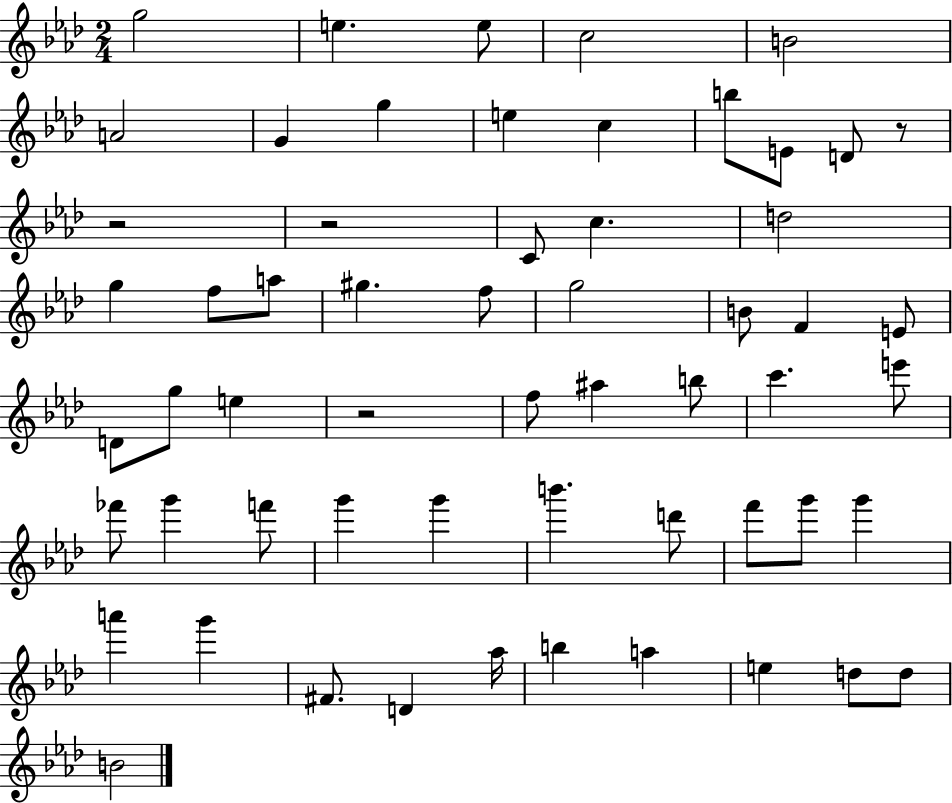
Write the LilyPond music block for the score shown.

{
  \clef treble
  \numericTimeSignature
  \time 2/4
  \key aes \major
  g''2 | e''4. e''8 | c''2 | b'2 | \break a'2 | g'4 g''4 | e''4 c''4 | b''8 e'8 d'8 r8 | \break r2 | r2 | c'8 c''4. | d''2 | \break g''4 f''8 a''8 | gis''4. f''8 | g''2 | b'8 f'4 e'8 | \break d'8 g''8 e''4 | r2 | f''8 ais''4 b''8 | c'''4. e'''8 | \break fes'''8 g'''4 f'''8 | g'''4 g'''4 | b'''4. d'''8 | f'''8 g'''8 g'''4 | \break a'''4 g'''4 | fis'8. d'4 aes''16 | b''4 a''4 | e''4 d''8 d''8 | \break b'2 | \bar "|."
}